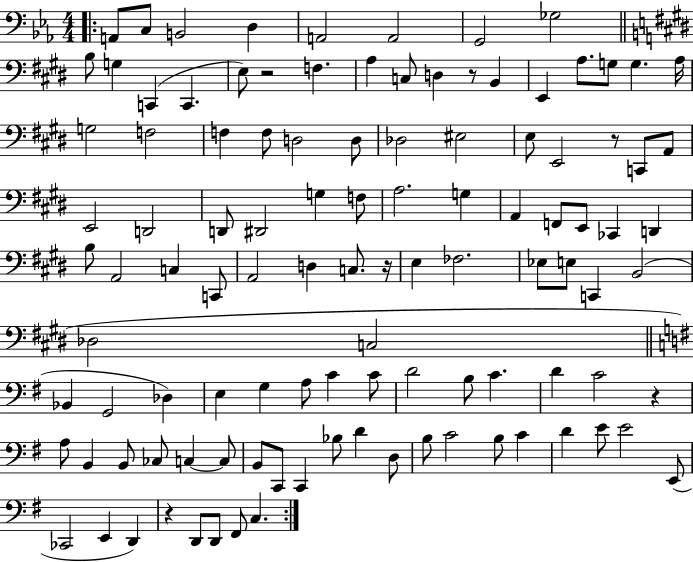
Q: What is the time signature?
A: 4/4